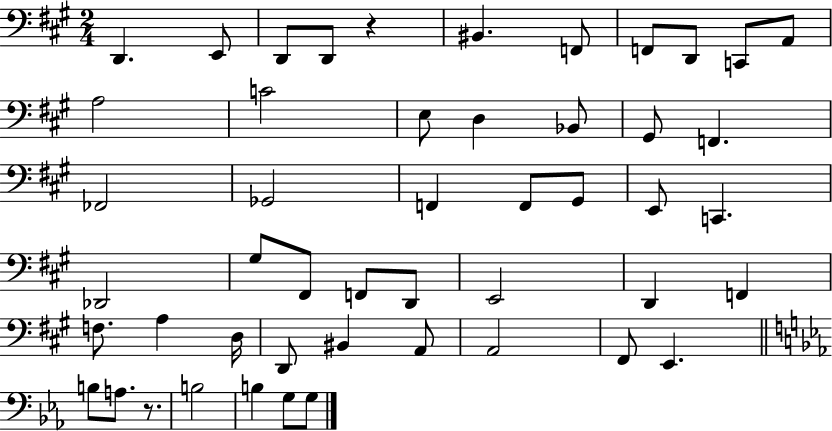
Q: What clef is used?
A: bass